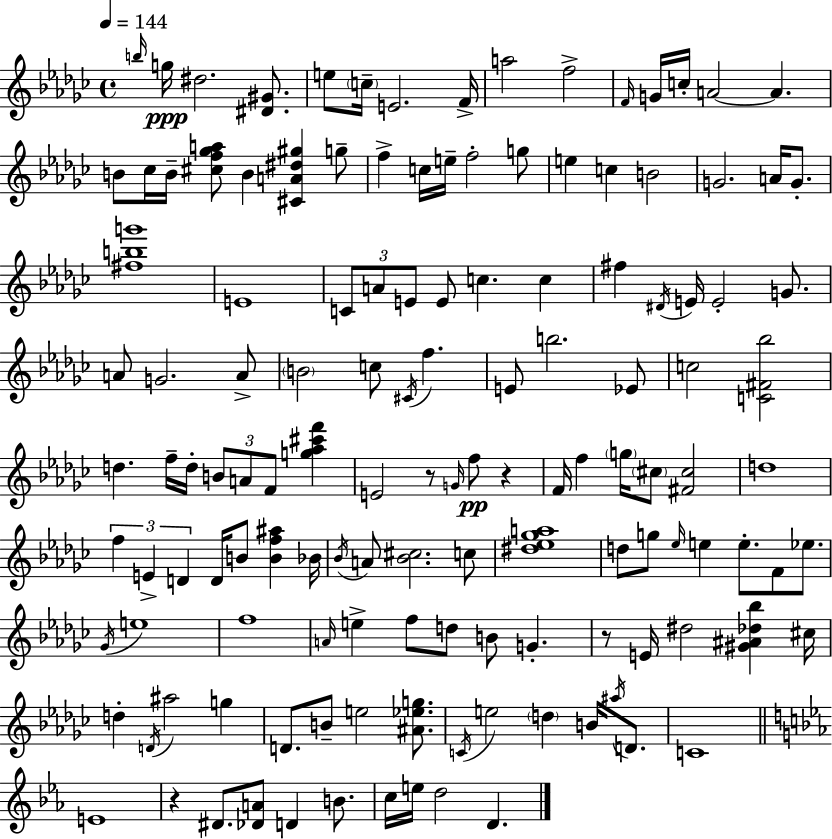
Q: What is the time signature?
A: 4/4